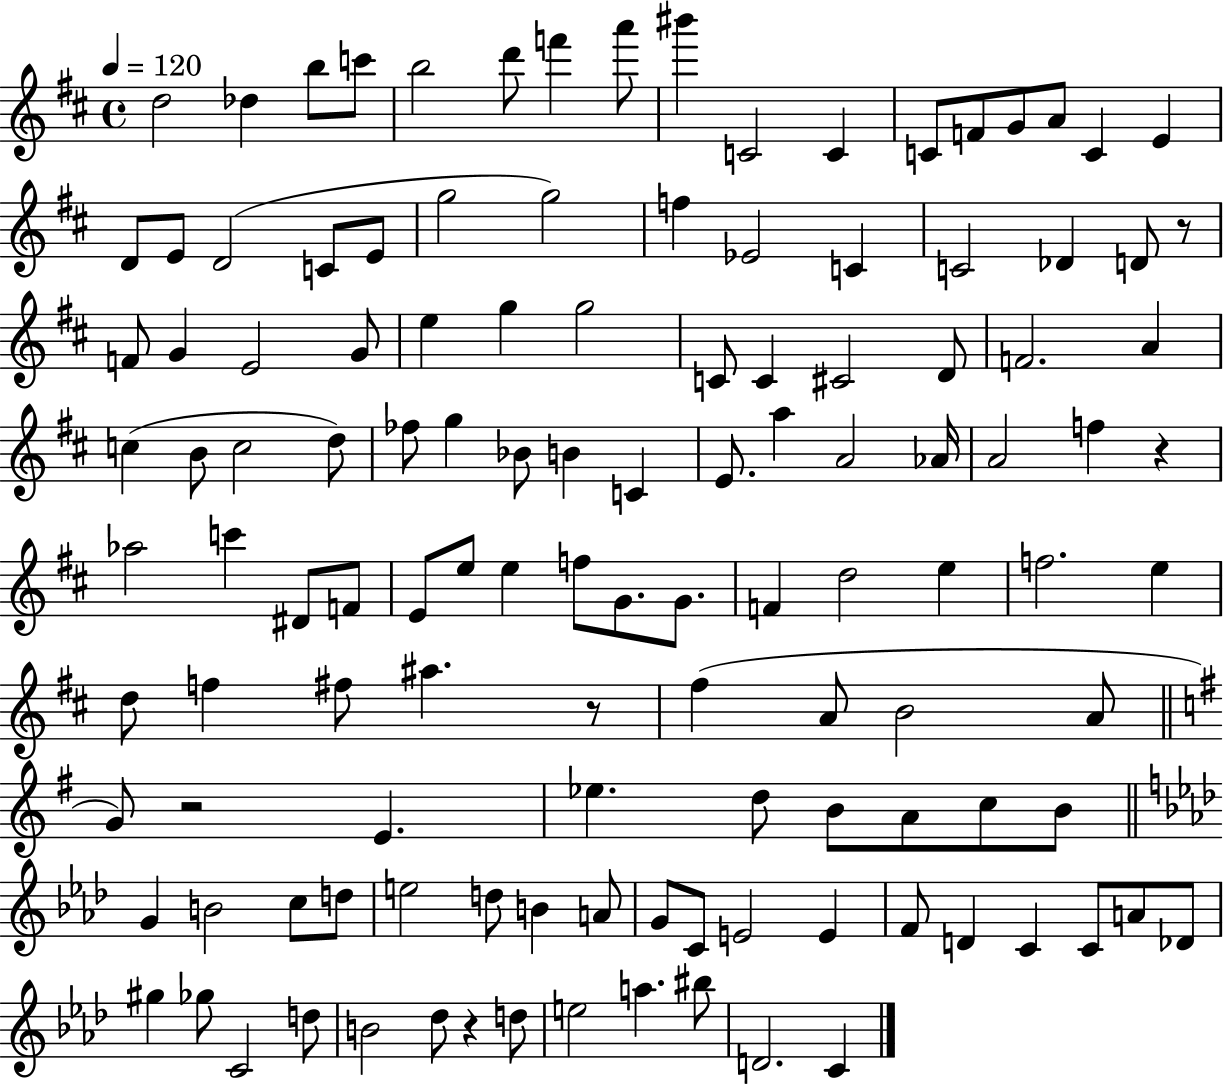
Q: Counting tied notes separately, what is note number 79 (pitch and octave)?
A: A4